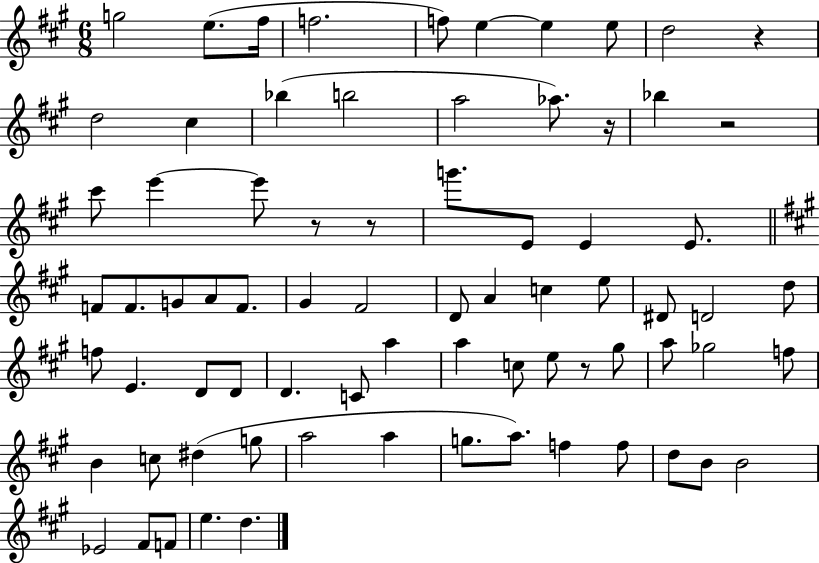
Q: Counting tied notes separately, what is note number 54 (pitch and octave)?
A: D#5